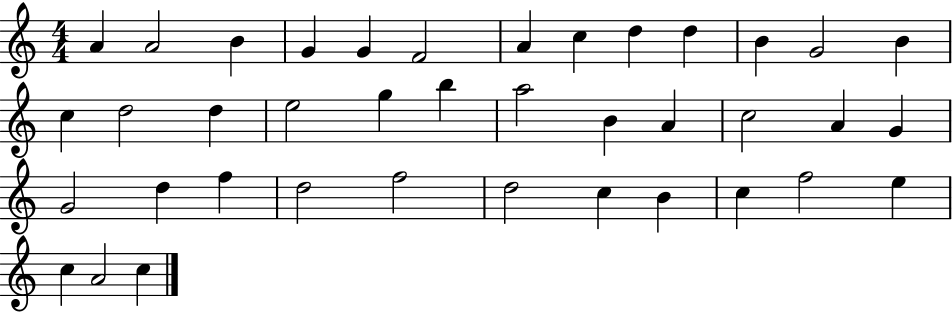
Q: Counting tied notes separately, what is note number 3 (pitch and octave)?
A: B4